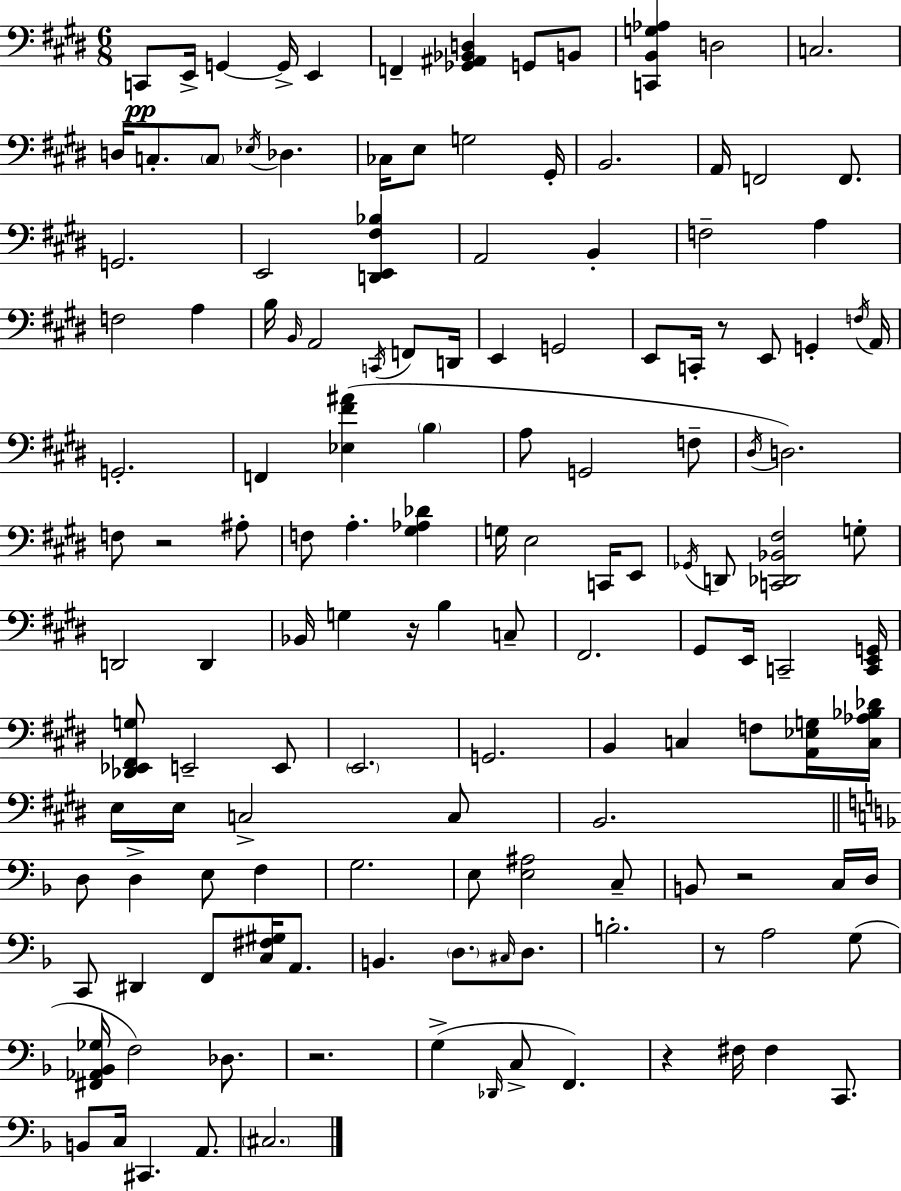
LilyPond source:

{
  \clef bass
  \numericTimeSignature
  \time 6/8
  \key e \major
  c,8\pp e,16-> g,4~ g,16-> e,4 | f,4-- <ges, ais, bes, d>4 g,8 b,8 | <c, b, g aes>4 d2 | c2. | \break d16 c8.-. \parenthesize c8 \acciaccatura { ees16 } des4. | ces16 e8 g2 gis,16-. | b,2. | a,16 f,2 f,8. | \break g,2. | e,2 <d, e, fis bes>4 | a,2 b,4-. | f2-- a4 | \break f2 a4 | b16 \grace { b,16 } a,2 \acciaccatura { c,16 } f,8 d,16 | e,4 g,2 | e,8 c,16-. r8 e,8 g,4-. \acciaccatura { f16 } a,16 | \break g,2.-. | f,4 <ees fis' ais'>4( \parenthesize b4 | a8 g,2 f8-- | \acciaccatura { dis16 }) d2. | \break f8 r2 ais8-. | f8 a4.-. <gis aes des'>4 | g16 e2 c,16 e,8 | \acciaccatura { ges,16 } d,8 <c, des, bes, fis>2 g8-. | \break d,2 d,4 | bes,16 g4 r16 b4 c8-- | fis,2. | gis,8 e,16 c,2-- <c, e, g,>16 | \break <des, ees, fis, g>8 e,2-- e,8 | \parenthesize e,2. | g,2. | b,4 c4 f8 <a, ees g>16 <c aes bes des'>16 | \break e16 e16 c2-> c8 | b,2. | \bar "||" \break \key f \major d8 d4-> e8 f4 | g2. | e8 <e ais>2 c8-- | b,8 r2 c16 d16 | \break c,8 dis,4 f,8 <c fis gis>16 a,8. | b,4. \parenthesize d8. \grace { cis16 } d8. | b2.-. | r8 a2 g8( | \break <fis, aes, bes, ges>16 f2) des8. | r2. | g4->( \grace { des,16 } c8-> f,4.) | r4 fis16 fis4 c,8. | \break b,8 c16 cis,4. a,8. | \parenthesize cis2. | \bar "|."
}